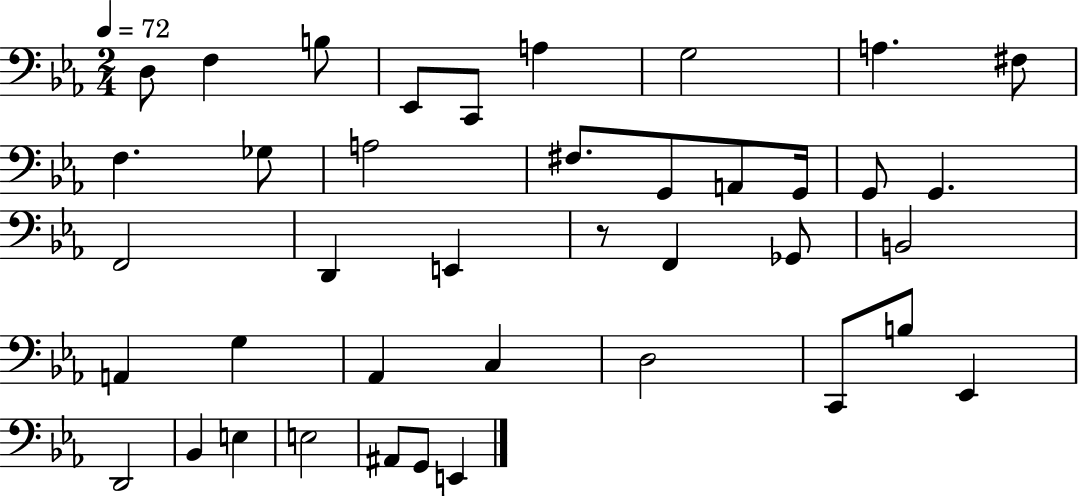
X:1
T:
M:2/4
L:1/8
Q:1/4=72
K:Eb clef=bass
D, F,2 =B, | E,, C,, =A,2 | G,4 | =A,3 ^F, |
F,3 _G, | =A,4 | ^F,3/2 G,, =A,, G,,/2 | G,, G,,3 |
F,,4 | D,,2 =E,,2 | z F,,2 _G,, | =B,,4 |
=A,,2 G,2 | A,,2 C,2 | D,4 | C,, =B, E,,2 |
D,,4 | B,,2 =E,2 | =E,4 | ^A,, G,, =E,,2 |]